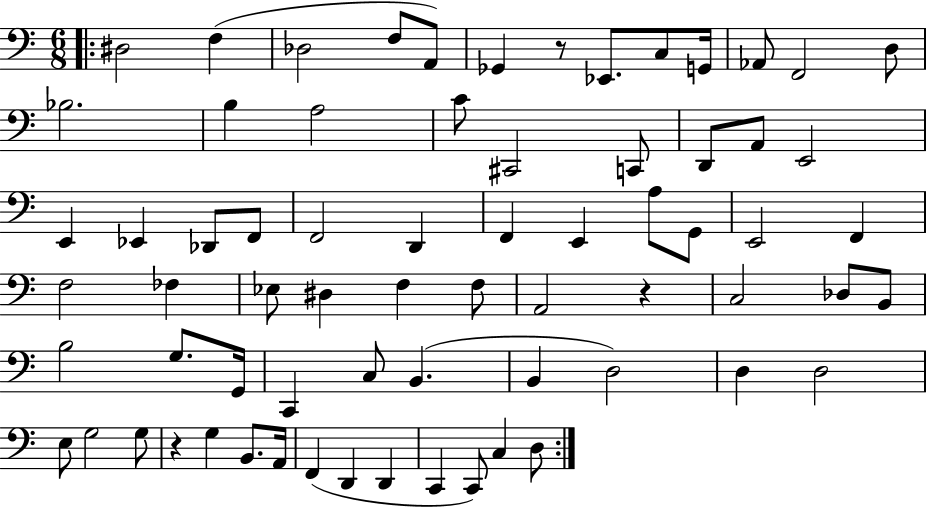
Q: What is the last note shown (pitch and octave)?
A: D3